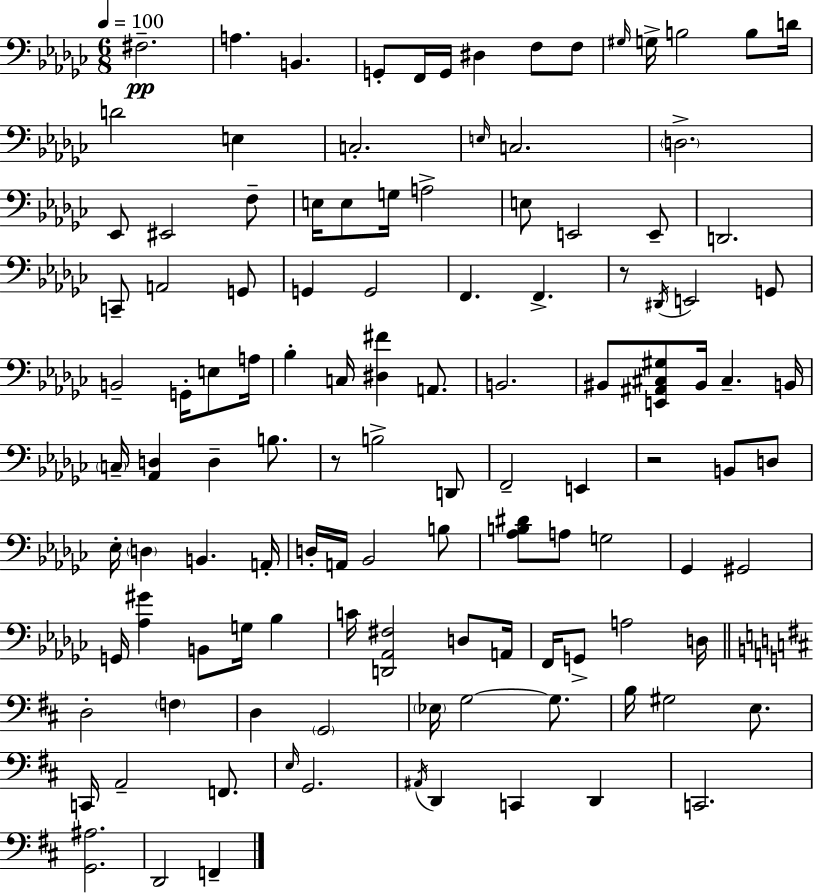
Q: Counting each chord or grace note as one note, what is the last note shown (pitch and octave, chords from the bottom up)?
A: F2